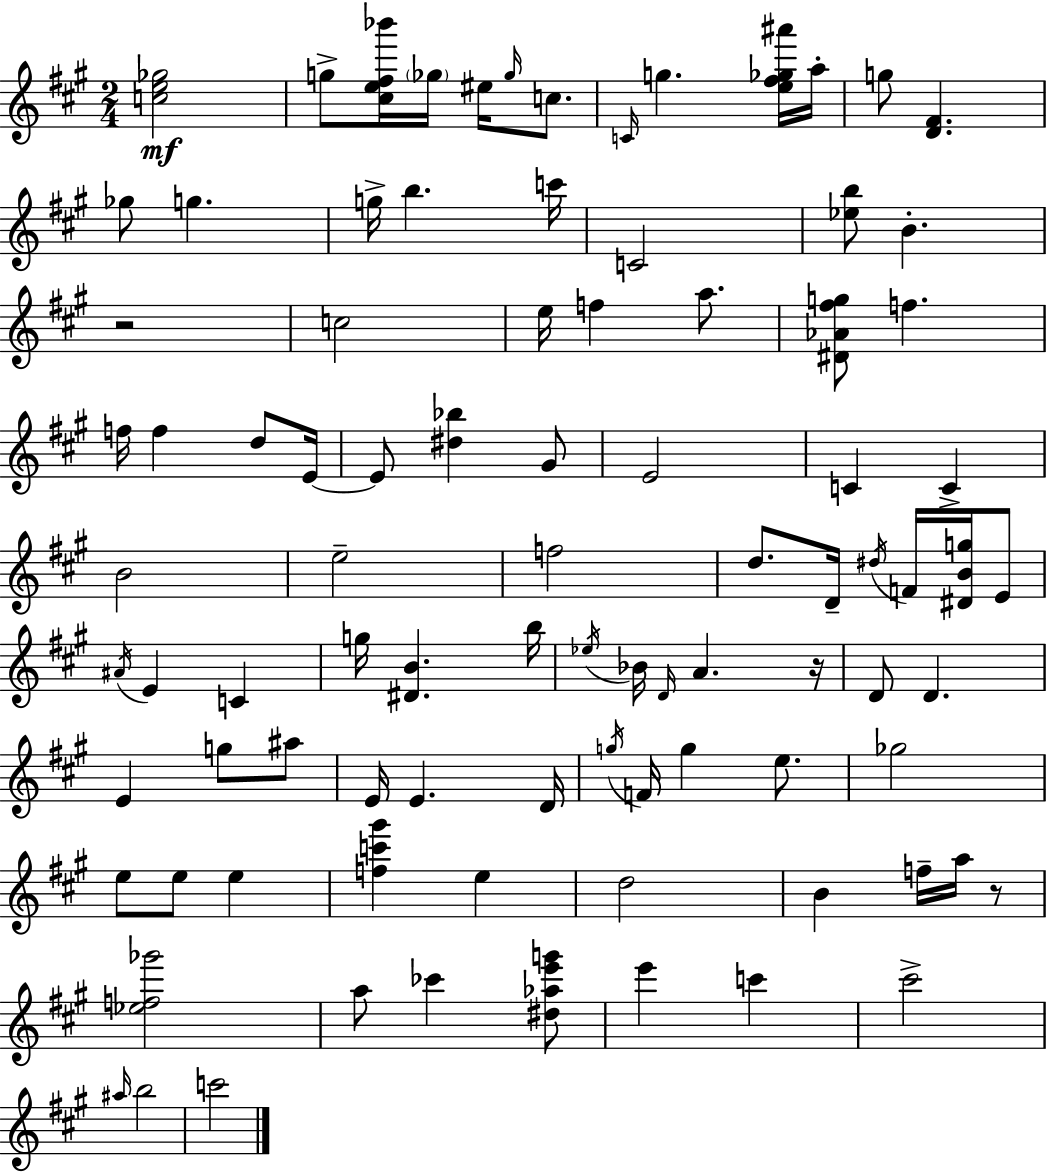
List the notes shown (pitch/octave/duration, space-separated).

[C5,E5,Gb5]/h G5/e [C#5,E5,F#5,Bb6]/s Gb5/s E#5/s {Gb5/s} C5/e. {C4/s} G5/q. [E5,F#5,Gb5,A#6]/s A5/s G5/e [D4,F#4]/q. Gb5/e G5/q. G5/s B5/q. C6/s C4/h [Eb5,B5]/e B4/q. R/h C5/h E5/s F5/q A5/e. [D#4,Ab4,F#5,G5]/e F5/q. F5/s F5/q D5/e E4/s E4/e [D#5,Bb5]/q G#4/e E4/h C4/q C4/q B4/h E5/h F5/h D5/e. D4/s {D#5/s} F4/s [D#4,B4,G5]/s E4/e {A#4/s} E4/q C4/q G5/s [D#4,B4]/q. B5/s {Eb5/s} Bb4/s {D4/s} A4/q. R/s D4/e D4/q. E4/q G5/e A#5/e E4/s E4/q. D4/s {G5/s} F4/s G5/q E5/e. Gb5/h E5/e E5/e E5/q [F5,C6,G#6]/q E5/q D5/h B4/q F5/s A5/s R/e [Eb5,F5,Gb6]/h A5/e Cb6/q [D#5,Ab5,E6,G6]/e E6/q C6/q C#6/h {A#5/s} B5/h C6/h